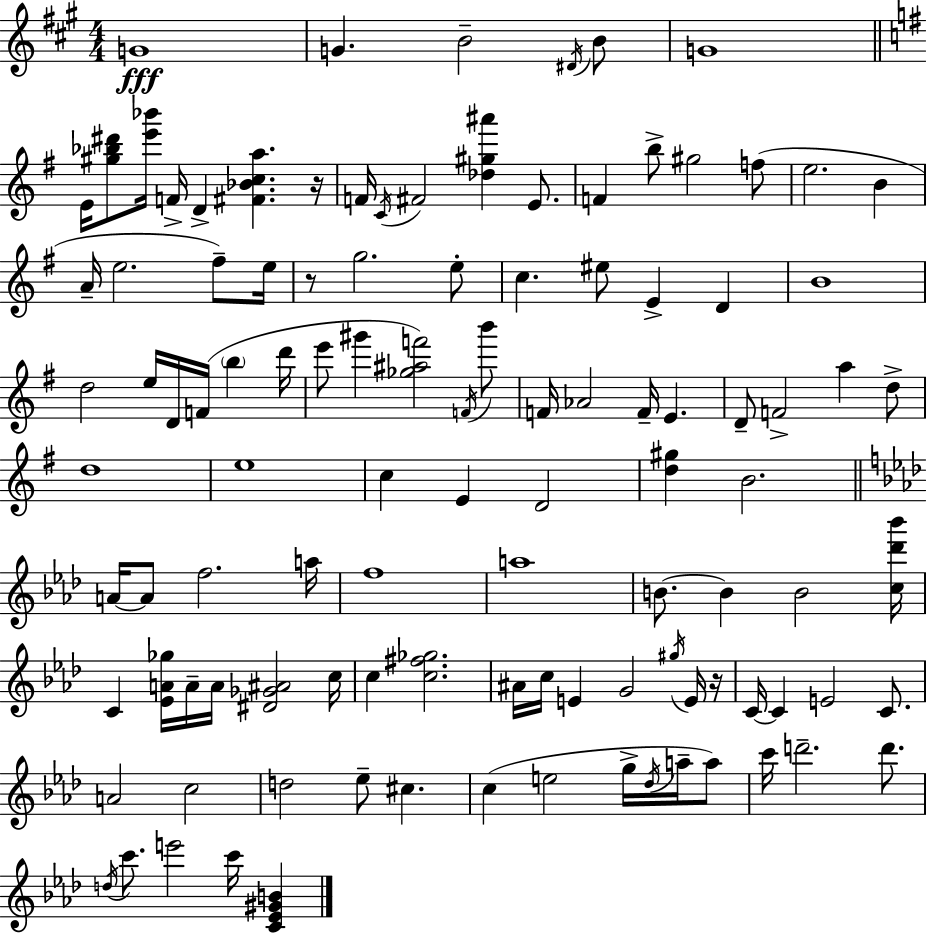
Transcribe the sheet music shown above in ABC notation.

X:1
T:
M:4/4
L:1/8
K:A
!fff!=G8 | =G3 !tenuto!B4 {/^D/2} B | =G8 ||
K:G
E/2 [^g_b^d'] [e'_b']/2 !accent!=F/2 !accent!=D2 [^F_Bca]3 z/2 | =F/2 {/C/2} ^F4 [_d^g^a']2 E3/2 | =F2 !accent!b ^g4 (=f | e6 B2 |
!tenuto!A/2 e6 !tenuto!f) e/2 | z g6 .e | c3 ^e !accent!=E2 D2 | B8 |
d4 e/2 D/2 (=F/2 b2 d'/2 | e' ^g'2 [_g^a=f']4) {/=F/2} b' | =F/2 _A4 !tenuto!=F/2 E3 | !tenuto!D !accent!=F4 a2 !accent!d |
d8 | e8 | c2 E2 D4 | [d^g]2 B6 ||
K:Ab
=A/2- =A f6 =a/2 | f8 | =a8 | =B3/2- =B2 =B4 [cd'_b']/2 |
C2 [E=A_g]/2 !tenuto!=A/2 =A/2 [^D_G^A]4 c/2 | c2 [c^f_g]6 | ^A/2 c/2 =E2 G4 {/^g/2} =E/2 z/2 | C/2- C2 =E4 C3/2 |
=A4 c4 | =d4 !tenuto!e ^c3 | (c2 =e4 !accent!g/2 {/d/2} !tenuto!=a/2 =a) | c'/2 !tenuto!=d'6 =d'3/2 |
{/=d/2} c'3/2 =e'4 c'/2 [C_E^G=B]2 |]